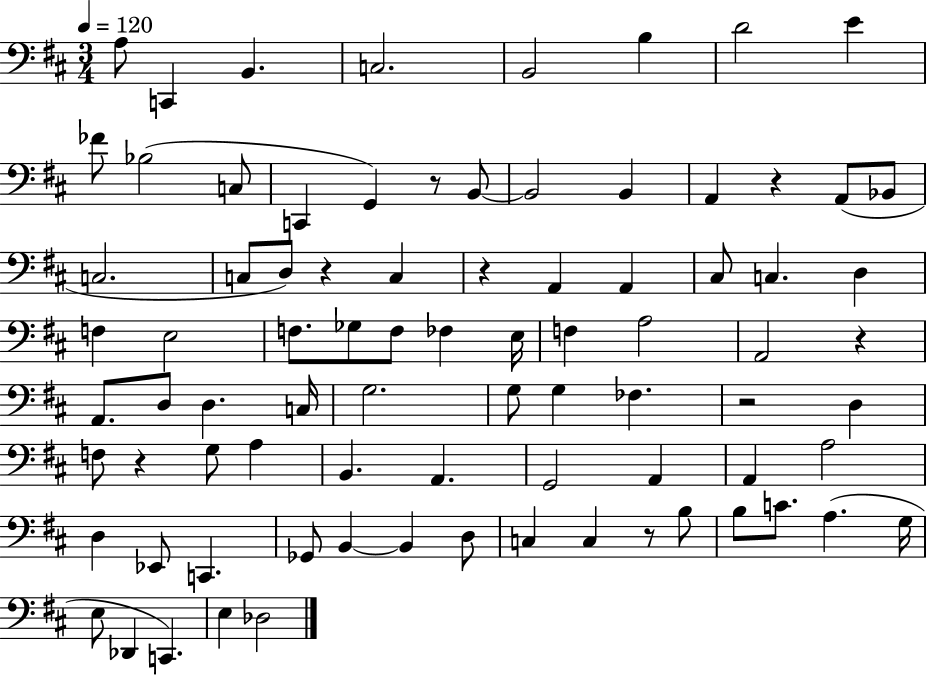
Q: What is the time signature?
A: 3/4